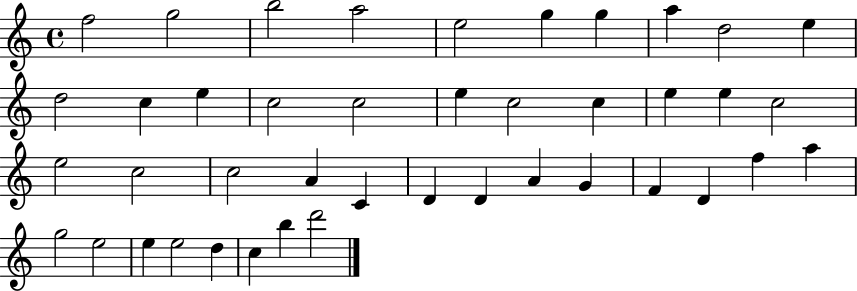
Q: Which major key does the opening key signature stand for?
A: C major